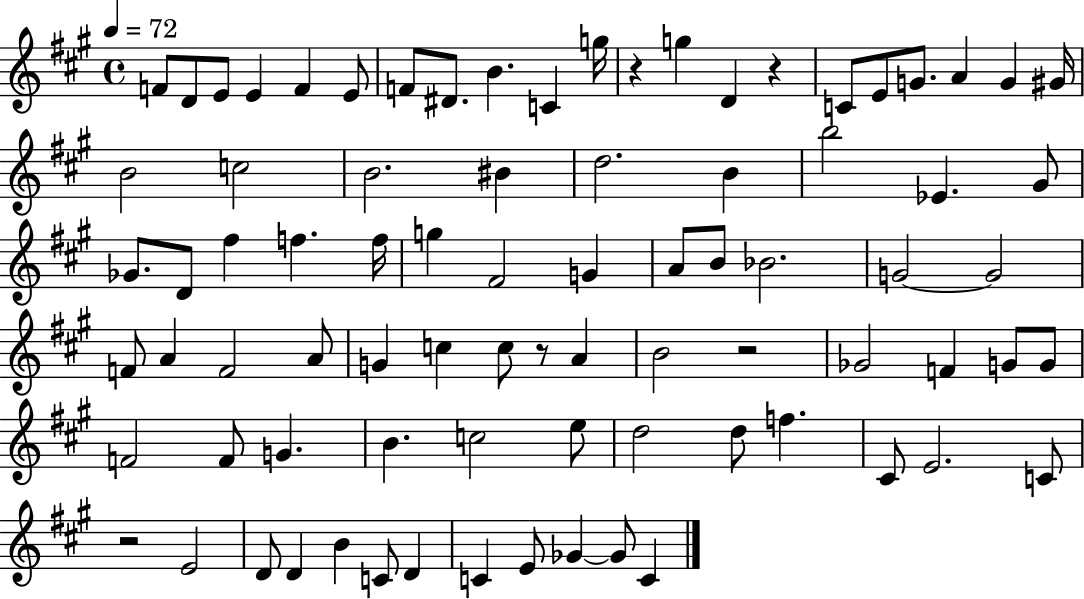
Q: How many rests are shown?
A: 5